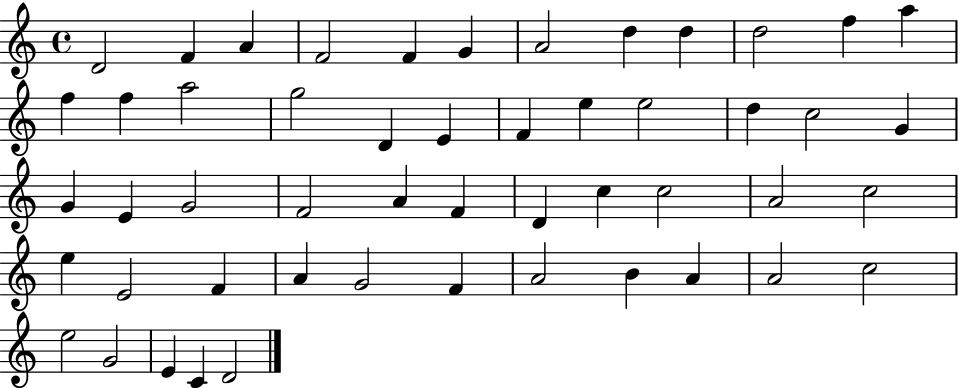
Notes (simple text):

D4/h F4/q A4/q F4/h F4/q G4/q A4/h D5/q D5/q D5/h F5/q A5/q F5/q F5/q A5/h G5/h D4/q E4/q F4/q E5/q E5/h D5/q C5/h G4/q G4/q E4/q G4/h F4/h A4/q F4/q D4/q C5/q C5/h A4/h C5/h E5/q E4/h F4/q A4/q G4/h F4/q A4/h B4/q A4/q A4/h C5/h E5/h G4/h E4/q C4/q D4/h